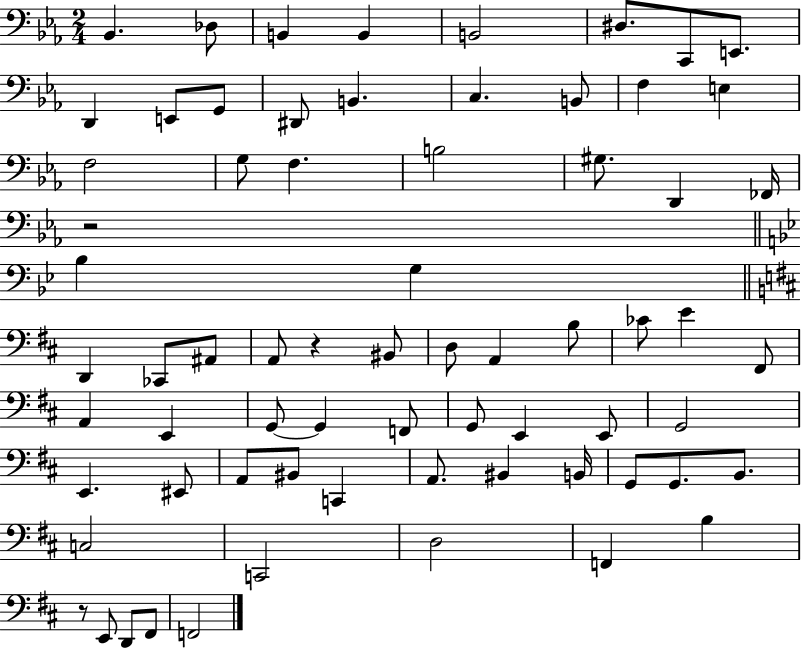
X:1
T:
M:2/4
L:1/8
K:Eb clef=bass
B,,3 _D, | =B,,2 =B,,2 | =B,,4 | ^D,3/2 C,, =E,,3/2 |
D,,2 =E,, G,, | ^D,, =B,,3 | C,3 =B,, | F,2 =E,2 |
F,4 | G, F,3 | =B,4 | ^G,3/2 D,,2 _F,,/2 |
z4 ||
K:Bb clef=bass
B,2 G,2 ||
K:D clef=bass
D,,2 _C,, ^A,, | A,, z2 ^B,, | D, A,,2 B, | _C E2 F,, |
A,,2 E,,2 | G,,- G,,2 =F,, | G,, E,,2 E,, | G,,4 |
E,,3 ^E,, | A,, ^B,, =C,,2 | A,,3/2 ^B,,2 =B,,/2 | G,, G,,3/2 B,,3/2 |
=C,4 | =C,,4 | D,4 | =F,,2 B,2 |
z E,, D,, F,, | =F,,4 |]